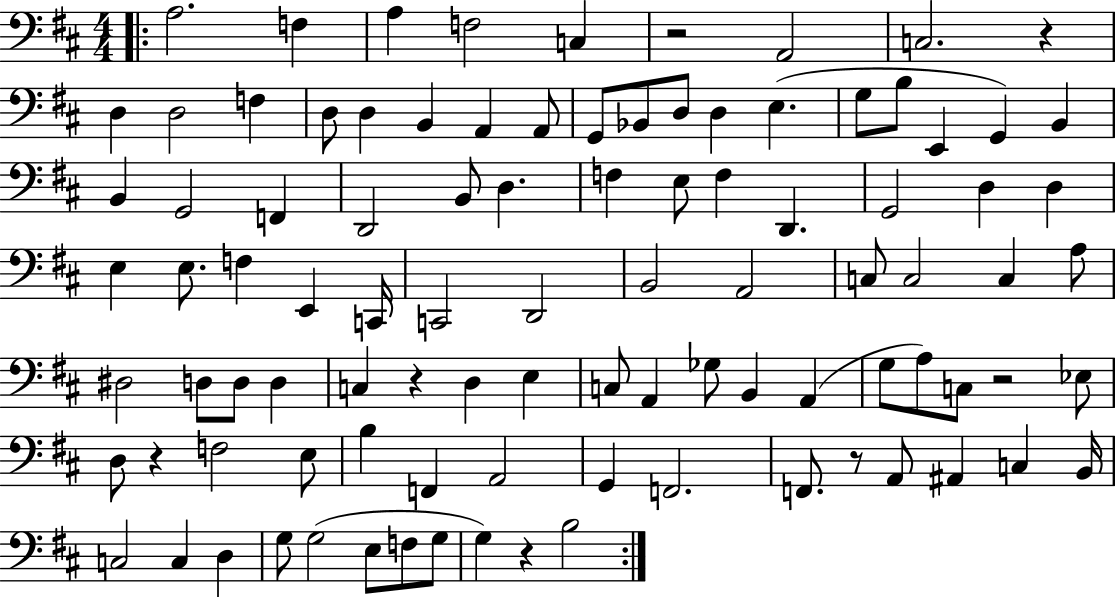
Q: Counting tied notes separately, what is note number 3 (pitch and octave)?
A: A3